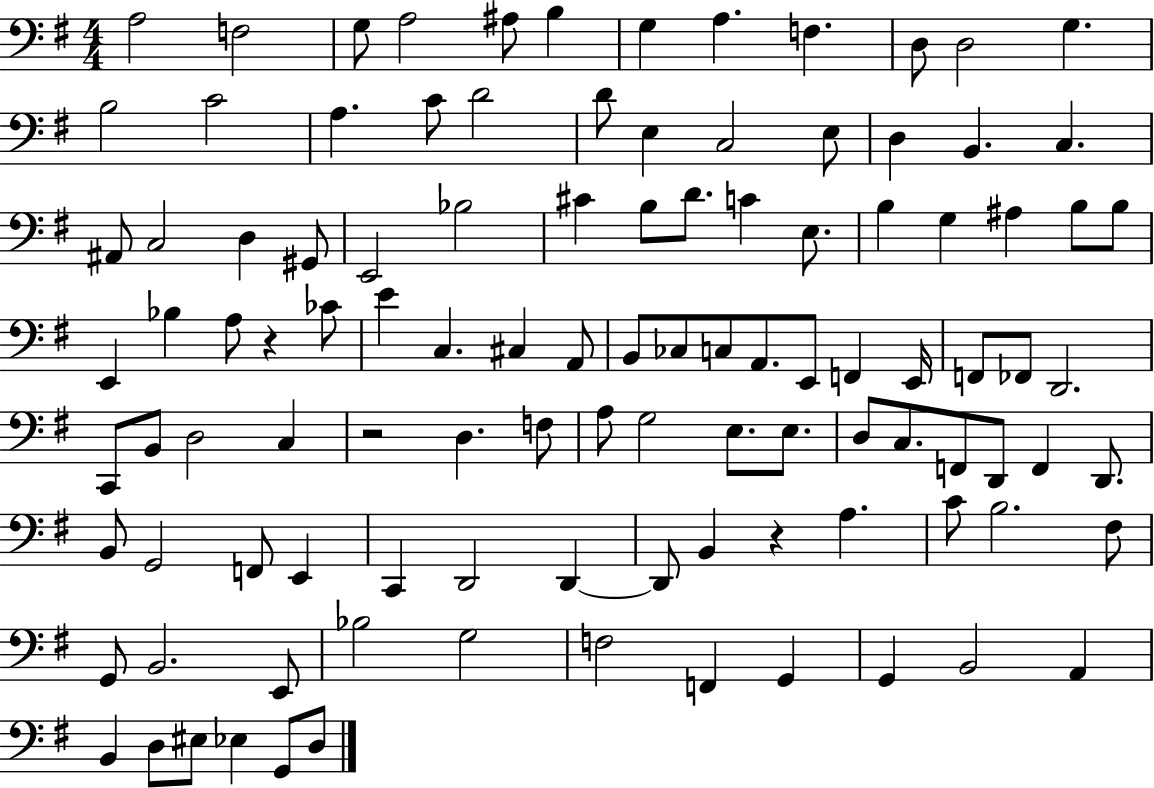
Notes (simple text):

A3/h F3/h G3/e A3/h A#3/e B3/q G3/q A3/q. F3/q. D3/e D3/h G3/q. B3/h C4/h A3/q. C4/e D4/h D4/e E3/q C3/h E3/e D3/q B2/q. C3/q. A#2/e C3/h D3/q G#2/e E2/h Bb3/h C#4/q B3/e D4/e. C4/q E3/e. B3/q G3/q A#3/q B3/e B3/e E2/q Bb3/q A3/e R/q Cb4/e E4/q C3/q. C#3/q A2/e B2/e Cb3/e C3/e A2/e. E2/e F2/q E2/s F2/e Fb2/e D2/h. C2/e B2/e D3/h C3/q R/h D3/q. F3/e A3/e G3/h E3/e. E3/e. D3/e C3/e. F2/e D2/e F2/q D2/e. B2/e G2/h F2/e E2/q C2/q D2/h D2/q D2/e B2/q R/q A3/q. C4/e B3/h. F#3/e G2/e B2/h. E2/e Bb3/h G3/h F3/h F2/q G2/q G2/q B2/h A2/q B2/q D3/e E#3/e Eb3/q G2/e D3/e